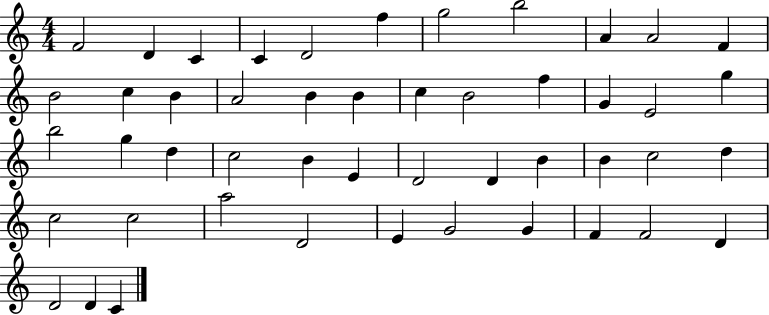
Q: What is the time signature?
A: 4/4